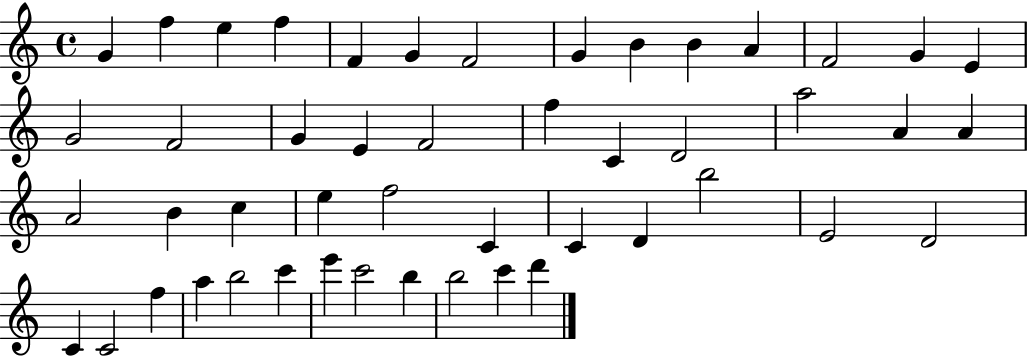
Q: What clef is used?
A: treble